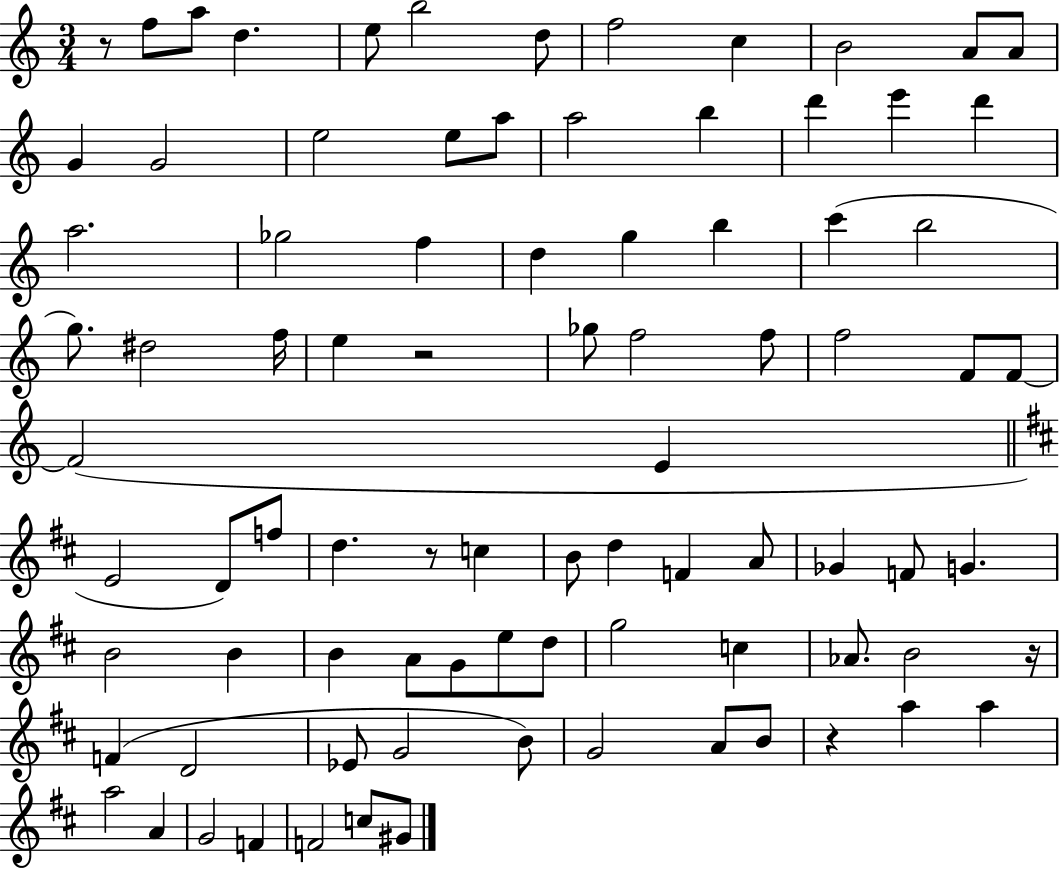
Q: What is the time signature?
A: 3/4